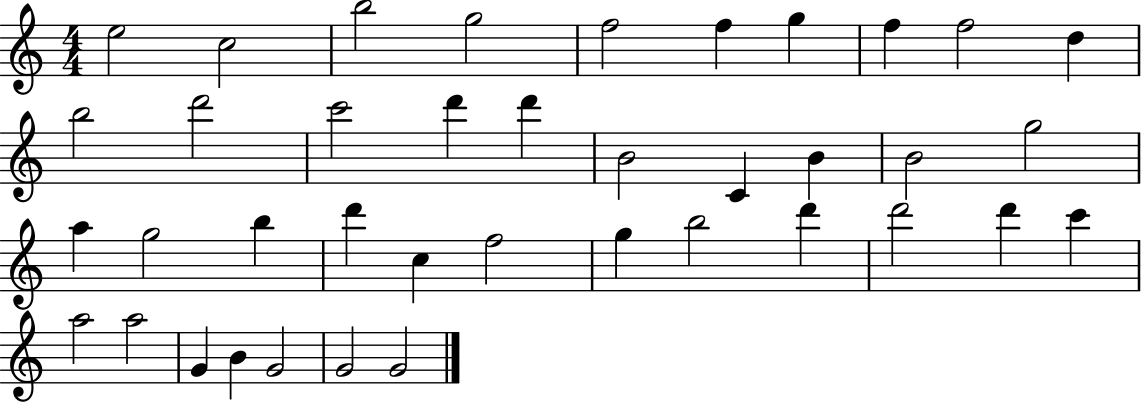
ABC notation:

X:1
T:
M:4/4
L:1/8
K:C
e4 c4 | b4 g4 | f4 f2 g2 | f2 f4 d2 |
b4 d'4 | c'4 d'2 d'2 | B4 C2 B2 | B4 g4 |
a2 g4 b2 | d'2 c2 f4 | g2 b4 d'2 | d'4 d'2 c'2 |
a4 a4 | G2 B2 G4 | G4 G4 |]